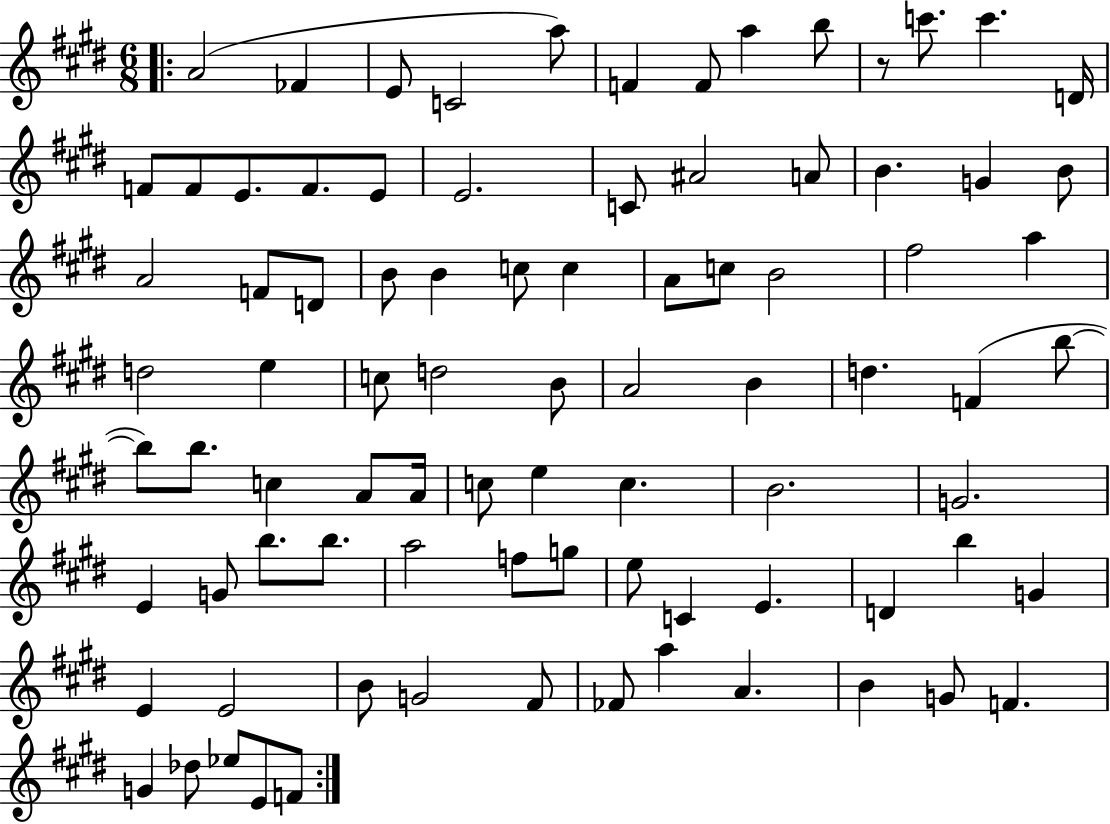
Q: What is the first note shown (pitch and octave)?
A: A4